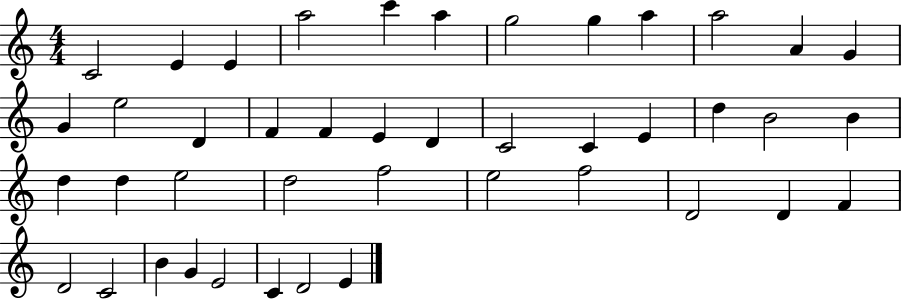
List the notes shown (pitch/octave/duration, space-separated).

C4/h E4/q E4/q A5/h C6/q A5/q G5/h G5/q A5/q A5/h A4/q G4/q G4/q E5/h D4/q F4/q F4/q E4/q D4/q C4/h C4/q E4/q D5/q B4/h B4/q D5/q D5/q E5/h D5/h F5/h E5/h F5/h D4/h D4/q F4/q D4/h C4/h B4/q G4/q E4/h C4/q D4/h E4/q